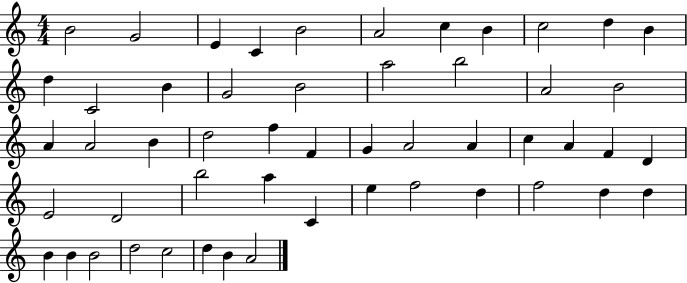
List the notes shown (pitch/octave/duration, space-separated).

B4/h G4/h E4/q C4/q B4/h A4/h C5/q B4/q C5/h D5/q B4/q D5/q C4/h B4/q G4/h B4/h A5/h B5/h A4/h B4/h A4/q A4/h B4/q D5/h F5/q F4/q G4/q A4/h A4/q C5/q A4/q F4/q D4/q E4/h D4/h B5/h A5/q C4/q E5/q F5/h D5/q F5/h D5/q D5/q B4/q B4/q B4/h D5/h C5/h D5/q B4/q A4/h